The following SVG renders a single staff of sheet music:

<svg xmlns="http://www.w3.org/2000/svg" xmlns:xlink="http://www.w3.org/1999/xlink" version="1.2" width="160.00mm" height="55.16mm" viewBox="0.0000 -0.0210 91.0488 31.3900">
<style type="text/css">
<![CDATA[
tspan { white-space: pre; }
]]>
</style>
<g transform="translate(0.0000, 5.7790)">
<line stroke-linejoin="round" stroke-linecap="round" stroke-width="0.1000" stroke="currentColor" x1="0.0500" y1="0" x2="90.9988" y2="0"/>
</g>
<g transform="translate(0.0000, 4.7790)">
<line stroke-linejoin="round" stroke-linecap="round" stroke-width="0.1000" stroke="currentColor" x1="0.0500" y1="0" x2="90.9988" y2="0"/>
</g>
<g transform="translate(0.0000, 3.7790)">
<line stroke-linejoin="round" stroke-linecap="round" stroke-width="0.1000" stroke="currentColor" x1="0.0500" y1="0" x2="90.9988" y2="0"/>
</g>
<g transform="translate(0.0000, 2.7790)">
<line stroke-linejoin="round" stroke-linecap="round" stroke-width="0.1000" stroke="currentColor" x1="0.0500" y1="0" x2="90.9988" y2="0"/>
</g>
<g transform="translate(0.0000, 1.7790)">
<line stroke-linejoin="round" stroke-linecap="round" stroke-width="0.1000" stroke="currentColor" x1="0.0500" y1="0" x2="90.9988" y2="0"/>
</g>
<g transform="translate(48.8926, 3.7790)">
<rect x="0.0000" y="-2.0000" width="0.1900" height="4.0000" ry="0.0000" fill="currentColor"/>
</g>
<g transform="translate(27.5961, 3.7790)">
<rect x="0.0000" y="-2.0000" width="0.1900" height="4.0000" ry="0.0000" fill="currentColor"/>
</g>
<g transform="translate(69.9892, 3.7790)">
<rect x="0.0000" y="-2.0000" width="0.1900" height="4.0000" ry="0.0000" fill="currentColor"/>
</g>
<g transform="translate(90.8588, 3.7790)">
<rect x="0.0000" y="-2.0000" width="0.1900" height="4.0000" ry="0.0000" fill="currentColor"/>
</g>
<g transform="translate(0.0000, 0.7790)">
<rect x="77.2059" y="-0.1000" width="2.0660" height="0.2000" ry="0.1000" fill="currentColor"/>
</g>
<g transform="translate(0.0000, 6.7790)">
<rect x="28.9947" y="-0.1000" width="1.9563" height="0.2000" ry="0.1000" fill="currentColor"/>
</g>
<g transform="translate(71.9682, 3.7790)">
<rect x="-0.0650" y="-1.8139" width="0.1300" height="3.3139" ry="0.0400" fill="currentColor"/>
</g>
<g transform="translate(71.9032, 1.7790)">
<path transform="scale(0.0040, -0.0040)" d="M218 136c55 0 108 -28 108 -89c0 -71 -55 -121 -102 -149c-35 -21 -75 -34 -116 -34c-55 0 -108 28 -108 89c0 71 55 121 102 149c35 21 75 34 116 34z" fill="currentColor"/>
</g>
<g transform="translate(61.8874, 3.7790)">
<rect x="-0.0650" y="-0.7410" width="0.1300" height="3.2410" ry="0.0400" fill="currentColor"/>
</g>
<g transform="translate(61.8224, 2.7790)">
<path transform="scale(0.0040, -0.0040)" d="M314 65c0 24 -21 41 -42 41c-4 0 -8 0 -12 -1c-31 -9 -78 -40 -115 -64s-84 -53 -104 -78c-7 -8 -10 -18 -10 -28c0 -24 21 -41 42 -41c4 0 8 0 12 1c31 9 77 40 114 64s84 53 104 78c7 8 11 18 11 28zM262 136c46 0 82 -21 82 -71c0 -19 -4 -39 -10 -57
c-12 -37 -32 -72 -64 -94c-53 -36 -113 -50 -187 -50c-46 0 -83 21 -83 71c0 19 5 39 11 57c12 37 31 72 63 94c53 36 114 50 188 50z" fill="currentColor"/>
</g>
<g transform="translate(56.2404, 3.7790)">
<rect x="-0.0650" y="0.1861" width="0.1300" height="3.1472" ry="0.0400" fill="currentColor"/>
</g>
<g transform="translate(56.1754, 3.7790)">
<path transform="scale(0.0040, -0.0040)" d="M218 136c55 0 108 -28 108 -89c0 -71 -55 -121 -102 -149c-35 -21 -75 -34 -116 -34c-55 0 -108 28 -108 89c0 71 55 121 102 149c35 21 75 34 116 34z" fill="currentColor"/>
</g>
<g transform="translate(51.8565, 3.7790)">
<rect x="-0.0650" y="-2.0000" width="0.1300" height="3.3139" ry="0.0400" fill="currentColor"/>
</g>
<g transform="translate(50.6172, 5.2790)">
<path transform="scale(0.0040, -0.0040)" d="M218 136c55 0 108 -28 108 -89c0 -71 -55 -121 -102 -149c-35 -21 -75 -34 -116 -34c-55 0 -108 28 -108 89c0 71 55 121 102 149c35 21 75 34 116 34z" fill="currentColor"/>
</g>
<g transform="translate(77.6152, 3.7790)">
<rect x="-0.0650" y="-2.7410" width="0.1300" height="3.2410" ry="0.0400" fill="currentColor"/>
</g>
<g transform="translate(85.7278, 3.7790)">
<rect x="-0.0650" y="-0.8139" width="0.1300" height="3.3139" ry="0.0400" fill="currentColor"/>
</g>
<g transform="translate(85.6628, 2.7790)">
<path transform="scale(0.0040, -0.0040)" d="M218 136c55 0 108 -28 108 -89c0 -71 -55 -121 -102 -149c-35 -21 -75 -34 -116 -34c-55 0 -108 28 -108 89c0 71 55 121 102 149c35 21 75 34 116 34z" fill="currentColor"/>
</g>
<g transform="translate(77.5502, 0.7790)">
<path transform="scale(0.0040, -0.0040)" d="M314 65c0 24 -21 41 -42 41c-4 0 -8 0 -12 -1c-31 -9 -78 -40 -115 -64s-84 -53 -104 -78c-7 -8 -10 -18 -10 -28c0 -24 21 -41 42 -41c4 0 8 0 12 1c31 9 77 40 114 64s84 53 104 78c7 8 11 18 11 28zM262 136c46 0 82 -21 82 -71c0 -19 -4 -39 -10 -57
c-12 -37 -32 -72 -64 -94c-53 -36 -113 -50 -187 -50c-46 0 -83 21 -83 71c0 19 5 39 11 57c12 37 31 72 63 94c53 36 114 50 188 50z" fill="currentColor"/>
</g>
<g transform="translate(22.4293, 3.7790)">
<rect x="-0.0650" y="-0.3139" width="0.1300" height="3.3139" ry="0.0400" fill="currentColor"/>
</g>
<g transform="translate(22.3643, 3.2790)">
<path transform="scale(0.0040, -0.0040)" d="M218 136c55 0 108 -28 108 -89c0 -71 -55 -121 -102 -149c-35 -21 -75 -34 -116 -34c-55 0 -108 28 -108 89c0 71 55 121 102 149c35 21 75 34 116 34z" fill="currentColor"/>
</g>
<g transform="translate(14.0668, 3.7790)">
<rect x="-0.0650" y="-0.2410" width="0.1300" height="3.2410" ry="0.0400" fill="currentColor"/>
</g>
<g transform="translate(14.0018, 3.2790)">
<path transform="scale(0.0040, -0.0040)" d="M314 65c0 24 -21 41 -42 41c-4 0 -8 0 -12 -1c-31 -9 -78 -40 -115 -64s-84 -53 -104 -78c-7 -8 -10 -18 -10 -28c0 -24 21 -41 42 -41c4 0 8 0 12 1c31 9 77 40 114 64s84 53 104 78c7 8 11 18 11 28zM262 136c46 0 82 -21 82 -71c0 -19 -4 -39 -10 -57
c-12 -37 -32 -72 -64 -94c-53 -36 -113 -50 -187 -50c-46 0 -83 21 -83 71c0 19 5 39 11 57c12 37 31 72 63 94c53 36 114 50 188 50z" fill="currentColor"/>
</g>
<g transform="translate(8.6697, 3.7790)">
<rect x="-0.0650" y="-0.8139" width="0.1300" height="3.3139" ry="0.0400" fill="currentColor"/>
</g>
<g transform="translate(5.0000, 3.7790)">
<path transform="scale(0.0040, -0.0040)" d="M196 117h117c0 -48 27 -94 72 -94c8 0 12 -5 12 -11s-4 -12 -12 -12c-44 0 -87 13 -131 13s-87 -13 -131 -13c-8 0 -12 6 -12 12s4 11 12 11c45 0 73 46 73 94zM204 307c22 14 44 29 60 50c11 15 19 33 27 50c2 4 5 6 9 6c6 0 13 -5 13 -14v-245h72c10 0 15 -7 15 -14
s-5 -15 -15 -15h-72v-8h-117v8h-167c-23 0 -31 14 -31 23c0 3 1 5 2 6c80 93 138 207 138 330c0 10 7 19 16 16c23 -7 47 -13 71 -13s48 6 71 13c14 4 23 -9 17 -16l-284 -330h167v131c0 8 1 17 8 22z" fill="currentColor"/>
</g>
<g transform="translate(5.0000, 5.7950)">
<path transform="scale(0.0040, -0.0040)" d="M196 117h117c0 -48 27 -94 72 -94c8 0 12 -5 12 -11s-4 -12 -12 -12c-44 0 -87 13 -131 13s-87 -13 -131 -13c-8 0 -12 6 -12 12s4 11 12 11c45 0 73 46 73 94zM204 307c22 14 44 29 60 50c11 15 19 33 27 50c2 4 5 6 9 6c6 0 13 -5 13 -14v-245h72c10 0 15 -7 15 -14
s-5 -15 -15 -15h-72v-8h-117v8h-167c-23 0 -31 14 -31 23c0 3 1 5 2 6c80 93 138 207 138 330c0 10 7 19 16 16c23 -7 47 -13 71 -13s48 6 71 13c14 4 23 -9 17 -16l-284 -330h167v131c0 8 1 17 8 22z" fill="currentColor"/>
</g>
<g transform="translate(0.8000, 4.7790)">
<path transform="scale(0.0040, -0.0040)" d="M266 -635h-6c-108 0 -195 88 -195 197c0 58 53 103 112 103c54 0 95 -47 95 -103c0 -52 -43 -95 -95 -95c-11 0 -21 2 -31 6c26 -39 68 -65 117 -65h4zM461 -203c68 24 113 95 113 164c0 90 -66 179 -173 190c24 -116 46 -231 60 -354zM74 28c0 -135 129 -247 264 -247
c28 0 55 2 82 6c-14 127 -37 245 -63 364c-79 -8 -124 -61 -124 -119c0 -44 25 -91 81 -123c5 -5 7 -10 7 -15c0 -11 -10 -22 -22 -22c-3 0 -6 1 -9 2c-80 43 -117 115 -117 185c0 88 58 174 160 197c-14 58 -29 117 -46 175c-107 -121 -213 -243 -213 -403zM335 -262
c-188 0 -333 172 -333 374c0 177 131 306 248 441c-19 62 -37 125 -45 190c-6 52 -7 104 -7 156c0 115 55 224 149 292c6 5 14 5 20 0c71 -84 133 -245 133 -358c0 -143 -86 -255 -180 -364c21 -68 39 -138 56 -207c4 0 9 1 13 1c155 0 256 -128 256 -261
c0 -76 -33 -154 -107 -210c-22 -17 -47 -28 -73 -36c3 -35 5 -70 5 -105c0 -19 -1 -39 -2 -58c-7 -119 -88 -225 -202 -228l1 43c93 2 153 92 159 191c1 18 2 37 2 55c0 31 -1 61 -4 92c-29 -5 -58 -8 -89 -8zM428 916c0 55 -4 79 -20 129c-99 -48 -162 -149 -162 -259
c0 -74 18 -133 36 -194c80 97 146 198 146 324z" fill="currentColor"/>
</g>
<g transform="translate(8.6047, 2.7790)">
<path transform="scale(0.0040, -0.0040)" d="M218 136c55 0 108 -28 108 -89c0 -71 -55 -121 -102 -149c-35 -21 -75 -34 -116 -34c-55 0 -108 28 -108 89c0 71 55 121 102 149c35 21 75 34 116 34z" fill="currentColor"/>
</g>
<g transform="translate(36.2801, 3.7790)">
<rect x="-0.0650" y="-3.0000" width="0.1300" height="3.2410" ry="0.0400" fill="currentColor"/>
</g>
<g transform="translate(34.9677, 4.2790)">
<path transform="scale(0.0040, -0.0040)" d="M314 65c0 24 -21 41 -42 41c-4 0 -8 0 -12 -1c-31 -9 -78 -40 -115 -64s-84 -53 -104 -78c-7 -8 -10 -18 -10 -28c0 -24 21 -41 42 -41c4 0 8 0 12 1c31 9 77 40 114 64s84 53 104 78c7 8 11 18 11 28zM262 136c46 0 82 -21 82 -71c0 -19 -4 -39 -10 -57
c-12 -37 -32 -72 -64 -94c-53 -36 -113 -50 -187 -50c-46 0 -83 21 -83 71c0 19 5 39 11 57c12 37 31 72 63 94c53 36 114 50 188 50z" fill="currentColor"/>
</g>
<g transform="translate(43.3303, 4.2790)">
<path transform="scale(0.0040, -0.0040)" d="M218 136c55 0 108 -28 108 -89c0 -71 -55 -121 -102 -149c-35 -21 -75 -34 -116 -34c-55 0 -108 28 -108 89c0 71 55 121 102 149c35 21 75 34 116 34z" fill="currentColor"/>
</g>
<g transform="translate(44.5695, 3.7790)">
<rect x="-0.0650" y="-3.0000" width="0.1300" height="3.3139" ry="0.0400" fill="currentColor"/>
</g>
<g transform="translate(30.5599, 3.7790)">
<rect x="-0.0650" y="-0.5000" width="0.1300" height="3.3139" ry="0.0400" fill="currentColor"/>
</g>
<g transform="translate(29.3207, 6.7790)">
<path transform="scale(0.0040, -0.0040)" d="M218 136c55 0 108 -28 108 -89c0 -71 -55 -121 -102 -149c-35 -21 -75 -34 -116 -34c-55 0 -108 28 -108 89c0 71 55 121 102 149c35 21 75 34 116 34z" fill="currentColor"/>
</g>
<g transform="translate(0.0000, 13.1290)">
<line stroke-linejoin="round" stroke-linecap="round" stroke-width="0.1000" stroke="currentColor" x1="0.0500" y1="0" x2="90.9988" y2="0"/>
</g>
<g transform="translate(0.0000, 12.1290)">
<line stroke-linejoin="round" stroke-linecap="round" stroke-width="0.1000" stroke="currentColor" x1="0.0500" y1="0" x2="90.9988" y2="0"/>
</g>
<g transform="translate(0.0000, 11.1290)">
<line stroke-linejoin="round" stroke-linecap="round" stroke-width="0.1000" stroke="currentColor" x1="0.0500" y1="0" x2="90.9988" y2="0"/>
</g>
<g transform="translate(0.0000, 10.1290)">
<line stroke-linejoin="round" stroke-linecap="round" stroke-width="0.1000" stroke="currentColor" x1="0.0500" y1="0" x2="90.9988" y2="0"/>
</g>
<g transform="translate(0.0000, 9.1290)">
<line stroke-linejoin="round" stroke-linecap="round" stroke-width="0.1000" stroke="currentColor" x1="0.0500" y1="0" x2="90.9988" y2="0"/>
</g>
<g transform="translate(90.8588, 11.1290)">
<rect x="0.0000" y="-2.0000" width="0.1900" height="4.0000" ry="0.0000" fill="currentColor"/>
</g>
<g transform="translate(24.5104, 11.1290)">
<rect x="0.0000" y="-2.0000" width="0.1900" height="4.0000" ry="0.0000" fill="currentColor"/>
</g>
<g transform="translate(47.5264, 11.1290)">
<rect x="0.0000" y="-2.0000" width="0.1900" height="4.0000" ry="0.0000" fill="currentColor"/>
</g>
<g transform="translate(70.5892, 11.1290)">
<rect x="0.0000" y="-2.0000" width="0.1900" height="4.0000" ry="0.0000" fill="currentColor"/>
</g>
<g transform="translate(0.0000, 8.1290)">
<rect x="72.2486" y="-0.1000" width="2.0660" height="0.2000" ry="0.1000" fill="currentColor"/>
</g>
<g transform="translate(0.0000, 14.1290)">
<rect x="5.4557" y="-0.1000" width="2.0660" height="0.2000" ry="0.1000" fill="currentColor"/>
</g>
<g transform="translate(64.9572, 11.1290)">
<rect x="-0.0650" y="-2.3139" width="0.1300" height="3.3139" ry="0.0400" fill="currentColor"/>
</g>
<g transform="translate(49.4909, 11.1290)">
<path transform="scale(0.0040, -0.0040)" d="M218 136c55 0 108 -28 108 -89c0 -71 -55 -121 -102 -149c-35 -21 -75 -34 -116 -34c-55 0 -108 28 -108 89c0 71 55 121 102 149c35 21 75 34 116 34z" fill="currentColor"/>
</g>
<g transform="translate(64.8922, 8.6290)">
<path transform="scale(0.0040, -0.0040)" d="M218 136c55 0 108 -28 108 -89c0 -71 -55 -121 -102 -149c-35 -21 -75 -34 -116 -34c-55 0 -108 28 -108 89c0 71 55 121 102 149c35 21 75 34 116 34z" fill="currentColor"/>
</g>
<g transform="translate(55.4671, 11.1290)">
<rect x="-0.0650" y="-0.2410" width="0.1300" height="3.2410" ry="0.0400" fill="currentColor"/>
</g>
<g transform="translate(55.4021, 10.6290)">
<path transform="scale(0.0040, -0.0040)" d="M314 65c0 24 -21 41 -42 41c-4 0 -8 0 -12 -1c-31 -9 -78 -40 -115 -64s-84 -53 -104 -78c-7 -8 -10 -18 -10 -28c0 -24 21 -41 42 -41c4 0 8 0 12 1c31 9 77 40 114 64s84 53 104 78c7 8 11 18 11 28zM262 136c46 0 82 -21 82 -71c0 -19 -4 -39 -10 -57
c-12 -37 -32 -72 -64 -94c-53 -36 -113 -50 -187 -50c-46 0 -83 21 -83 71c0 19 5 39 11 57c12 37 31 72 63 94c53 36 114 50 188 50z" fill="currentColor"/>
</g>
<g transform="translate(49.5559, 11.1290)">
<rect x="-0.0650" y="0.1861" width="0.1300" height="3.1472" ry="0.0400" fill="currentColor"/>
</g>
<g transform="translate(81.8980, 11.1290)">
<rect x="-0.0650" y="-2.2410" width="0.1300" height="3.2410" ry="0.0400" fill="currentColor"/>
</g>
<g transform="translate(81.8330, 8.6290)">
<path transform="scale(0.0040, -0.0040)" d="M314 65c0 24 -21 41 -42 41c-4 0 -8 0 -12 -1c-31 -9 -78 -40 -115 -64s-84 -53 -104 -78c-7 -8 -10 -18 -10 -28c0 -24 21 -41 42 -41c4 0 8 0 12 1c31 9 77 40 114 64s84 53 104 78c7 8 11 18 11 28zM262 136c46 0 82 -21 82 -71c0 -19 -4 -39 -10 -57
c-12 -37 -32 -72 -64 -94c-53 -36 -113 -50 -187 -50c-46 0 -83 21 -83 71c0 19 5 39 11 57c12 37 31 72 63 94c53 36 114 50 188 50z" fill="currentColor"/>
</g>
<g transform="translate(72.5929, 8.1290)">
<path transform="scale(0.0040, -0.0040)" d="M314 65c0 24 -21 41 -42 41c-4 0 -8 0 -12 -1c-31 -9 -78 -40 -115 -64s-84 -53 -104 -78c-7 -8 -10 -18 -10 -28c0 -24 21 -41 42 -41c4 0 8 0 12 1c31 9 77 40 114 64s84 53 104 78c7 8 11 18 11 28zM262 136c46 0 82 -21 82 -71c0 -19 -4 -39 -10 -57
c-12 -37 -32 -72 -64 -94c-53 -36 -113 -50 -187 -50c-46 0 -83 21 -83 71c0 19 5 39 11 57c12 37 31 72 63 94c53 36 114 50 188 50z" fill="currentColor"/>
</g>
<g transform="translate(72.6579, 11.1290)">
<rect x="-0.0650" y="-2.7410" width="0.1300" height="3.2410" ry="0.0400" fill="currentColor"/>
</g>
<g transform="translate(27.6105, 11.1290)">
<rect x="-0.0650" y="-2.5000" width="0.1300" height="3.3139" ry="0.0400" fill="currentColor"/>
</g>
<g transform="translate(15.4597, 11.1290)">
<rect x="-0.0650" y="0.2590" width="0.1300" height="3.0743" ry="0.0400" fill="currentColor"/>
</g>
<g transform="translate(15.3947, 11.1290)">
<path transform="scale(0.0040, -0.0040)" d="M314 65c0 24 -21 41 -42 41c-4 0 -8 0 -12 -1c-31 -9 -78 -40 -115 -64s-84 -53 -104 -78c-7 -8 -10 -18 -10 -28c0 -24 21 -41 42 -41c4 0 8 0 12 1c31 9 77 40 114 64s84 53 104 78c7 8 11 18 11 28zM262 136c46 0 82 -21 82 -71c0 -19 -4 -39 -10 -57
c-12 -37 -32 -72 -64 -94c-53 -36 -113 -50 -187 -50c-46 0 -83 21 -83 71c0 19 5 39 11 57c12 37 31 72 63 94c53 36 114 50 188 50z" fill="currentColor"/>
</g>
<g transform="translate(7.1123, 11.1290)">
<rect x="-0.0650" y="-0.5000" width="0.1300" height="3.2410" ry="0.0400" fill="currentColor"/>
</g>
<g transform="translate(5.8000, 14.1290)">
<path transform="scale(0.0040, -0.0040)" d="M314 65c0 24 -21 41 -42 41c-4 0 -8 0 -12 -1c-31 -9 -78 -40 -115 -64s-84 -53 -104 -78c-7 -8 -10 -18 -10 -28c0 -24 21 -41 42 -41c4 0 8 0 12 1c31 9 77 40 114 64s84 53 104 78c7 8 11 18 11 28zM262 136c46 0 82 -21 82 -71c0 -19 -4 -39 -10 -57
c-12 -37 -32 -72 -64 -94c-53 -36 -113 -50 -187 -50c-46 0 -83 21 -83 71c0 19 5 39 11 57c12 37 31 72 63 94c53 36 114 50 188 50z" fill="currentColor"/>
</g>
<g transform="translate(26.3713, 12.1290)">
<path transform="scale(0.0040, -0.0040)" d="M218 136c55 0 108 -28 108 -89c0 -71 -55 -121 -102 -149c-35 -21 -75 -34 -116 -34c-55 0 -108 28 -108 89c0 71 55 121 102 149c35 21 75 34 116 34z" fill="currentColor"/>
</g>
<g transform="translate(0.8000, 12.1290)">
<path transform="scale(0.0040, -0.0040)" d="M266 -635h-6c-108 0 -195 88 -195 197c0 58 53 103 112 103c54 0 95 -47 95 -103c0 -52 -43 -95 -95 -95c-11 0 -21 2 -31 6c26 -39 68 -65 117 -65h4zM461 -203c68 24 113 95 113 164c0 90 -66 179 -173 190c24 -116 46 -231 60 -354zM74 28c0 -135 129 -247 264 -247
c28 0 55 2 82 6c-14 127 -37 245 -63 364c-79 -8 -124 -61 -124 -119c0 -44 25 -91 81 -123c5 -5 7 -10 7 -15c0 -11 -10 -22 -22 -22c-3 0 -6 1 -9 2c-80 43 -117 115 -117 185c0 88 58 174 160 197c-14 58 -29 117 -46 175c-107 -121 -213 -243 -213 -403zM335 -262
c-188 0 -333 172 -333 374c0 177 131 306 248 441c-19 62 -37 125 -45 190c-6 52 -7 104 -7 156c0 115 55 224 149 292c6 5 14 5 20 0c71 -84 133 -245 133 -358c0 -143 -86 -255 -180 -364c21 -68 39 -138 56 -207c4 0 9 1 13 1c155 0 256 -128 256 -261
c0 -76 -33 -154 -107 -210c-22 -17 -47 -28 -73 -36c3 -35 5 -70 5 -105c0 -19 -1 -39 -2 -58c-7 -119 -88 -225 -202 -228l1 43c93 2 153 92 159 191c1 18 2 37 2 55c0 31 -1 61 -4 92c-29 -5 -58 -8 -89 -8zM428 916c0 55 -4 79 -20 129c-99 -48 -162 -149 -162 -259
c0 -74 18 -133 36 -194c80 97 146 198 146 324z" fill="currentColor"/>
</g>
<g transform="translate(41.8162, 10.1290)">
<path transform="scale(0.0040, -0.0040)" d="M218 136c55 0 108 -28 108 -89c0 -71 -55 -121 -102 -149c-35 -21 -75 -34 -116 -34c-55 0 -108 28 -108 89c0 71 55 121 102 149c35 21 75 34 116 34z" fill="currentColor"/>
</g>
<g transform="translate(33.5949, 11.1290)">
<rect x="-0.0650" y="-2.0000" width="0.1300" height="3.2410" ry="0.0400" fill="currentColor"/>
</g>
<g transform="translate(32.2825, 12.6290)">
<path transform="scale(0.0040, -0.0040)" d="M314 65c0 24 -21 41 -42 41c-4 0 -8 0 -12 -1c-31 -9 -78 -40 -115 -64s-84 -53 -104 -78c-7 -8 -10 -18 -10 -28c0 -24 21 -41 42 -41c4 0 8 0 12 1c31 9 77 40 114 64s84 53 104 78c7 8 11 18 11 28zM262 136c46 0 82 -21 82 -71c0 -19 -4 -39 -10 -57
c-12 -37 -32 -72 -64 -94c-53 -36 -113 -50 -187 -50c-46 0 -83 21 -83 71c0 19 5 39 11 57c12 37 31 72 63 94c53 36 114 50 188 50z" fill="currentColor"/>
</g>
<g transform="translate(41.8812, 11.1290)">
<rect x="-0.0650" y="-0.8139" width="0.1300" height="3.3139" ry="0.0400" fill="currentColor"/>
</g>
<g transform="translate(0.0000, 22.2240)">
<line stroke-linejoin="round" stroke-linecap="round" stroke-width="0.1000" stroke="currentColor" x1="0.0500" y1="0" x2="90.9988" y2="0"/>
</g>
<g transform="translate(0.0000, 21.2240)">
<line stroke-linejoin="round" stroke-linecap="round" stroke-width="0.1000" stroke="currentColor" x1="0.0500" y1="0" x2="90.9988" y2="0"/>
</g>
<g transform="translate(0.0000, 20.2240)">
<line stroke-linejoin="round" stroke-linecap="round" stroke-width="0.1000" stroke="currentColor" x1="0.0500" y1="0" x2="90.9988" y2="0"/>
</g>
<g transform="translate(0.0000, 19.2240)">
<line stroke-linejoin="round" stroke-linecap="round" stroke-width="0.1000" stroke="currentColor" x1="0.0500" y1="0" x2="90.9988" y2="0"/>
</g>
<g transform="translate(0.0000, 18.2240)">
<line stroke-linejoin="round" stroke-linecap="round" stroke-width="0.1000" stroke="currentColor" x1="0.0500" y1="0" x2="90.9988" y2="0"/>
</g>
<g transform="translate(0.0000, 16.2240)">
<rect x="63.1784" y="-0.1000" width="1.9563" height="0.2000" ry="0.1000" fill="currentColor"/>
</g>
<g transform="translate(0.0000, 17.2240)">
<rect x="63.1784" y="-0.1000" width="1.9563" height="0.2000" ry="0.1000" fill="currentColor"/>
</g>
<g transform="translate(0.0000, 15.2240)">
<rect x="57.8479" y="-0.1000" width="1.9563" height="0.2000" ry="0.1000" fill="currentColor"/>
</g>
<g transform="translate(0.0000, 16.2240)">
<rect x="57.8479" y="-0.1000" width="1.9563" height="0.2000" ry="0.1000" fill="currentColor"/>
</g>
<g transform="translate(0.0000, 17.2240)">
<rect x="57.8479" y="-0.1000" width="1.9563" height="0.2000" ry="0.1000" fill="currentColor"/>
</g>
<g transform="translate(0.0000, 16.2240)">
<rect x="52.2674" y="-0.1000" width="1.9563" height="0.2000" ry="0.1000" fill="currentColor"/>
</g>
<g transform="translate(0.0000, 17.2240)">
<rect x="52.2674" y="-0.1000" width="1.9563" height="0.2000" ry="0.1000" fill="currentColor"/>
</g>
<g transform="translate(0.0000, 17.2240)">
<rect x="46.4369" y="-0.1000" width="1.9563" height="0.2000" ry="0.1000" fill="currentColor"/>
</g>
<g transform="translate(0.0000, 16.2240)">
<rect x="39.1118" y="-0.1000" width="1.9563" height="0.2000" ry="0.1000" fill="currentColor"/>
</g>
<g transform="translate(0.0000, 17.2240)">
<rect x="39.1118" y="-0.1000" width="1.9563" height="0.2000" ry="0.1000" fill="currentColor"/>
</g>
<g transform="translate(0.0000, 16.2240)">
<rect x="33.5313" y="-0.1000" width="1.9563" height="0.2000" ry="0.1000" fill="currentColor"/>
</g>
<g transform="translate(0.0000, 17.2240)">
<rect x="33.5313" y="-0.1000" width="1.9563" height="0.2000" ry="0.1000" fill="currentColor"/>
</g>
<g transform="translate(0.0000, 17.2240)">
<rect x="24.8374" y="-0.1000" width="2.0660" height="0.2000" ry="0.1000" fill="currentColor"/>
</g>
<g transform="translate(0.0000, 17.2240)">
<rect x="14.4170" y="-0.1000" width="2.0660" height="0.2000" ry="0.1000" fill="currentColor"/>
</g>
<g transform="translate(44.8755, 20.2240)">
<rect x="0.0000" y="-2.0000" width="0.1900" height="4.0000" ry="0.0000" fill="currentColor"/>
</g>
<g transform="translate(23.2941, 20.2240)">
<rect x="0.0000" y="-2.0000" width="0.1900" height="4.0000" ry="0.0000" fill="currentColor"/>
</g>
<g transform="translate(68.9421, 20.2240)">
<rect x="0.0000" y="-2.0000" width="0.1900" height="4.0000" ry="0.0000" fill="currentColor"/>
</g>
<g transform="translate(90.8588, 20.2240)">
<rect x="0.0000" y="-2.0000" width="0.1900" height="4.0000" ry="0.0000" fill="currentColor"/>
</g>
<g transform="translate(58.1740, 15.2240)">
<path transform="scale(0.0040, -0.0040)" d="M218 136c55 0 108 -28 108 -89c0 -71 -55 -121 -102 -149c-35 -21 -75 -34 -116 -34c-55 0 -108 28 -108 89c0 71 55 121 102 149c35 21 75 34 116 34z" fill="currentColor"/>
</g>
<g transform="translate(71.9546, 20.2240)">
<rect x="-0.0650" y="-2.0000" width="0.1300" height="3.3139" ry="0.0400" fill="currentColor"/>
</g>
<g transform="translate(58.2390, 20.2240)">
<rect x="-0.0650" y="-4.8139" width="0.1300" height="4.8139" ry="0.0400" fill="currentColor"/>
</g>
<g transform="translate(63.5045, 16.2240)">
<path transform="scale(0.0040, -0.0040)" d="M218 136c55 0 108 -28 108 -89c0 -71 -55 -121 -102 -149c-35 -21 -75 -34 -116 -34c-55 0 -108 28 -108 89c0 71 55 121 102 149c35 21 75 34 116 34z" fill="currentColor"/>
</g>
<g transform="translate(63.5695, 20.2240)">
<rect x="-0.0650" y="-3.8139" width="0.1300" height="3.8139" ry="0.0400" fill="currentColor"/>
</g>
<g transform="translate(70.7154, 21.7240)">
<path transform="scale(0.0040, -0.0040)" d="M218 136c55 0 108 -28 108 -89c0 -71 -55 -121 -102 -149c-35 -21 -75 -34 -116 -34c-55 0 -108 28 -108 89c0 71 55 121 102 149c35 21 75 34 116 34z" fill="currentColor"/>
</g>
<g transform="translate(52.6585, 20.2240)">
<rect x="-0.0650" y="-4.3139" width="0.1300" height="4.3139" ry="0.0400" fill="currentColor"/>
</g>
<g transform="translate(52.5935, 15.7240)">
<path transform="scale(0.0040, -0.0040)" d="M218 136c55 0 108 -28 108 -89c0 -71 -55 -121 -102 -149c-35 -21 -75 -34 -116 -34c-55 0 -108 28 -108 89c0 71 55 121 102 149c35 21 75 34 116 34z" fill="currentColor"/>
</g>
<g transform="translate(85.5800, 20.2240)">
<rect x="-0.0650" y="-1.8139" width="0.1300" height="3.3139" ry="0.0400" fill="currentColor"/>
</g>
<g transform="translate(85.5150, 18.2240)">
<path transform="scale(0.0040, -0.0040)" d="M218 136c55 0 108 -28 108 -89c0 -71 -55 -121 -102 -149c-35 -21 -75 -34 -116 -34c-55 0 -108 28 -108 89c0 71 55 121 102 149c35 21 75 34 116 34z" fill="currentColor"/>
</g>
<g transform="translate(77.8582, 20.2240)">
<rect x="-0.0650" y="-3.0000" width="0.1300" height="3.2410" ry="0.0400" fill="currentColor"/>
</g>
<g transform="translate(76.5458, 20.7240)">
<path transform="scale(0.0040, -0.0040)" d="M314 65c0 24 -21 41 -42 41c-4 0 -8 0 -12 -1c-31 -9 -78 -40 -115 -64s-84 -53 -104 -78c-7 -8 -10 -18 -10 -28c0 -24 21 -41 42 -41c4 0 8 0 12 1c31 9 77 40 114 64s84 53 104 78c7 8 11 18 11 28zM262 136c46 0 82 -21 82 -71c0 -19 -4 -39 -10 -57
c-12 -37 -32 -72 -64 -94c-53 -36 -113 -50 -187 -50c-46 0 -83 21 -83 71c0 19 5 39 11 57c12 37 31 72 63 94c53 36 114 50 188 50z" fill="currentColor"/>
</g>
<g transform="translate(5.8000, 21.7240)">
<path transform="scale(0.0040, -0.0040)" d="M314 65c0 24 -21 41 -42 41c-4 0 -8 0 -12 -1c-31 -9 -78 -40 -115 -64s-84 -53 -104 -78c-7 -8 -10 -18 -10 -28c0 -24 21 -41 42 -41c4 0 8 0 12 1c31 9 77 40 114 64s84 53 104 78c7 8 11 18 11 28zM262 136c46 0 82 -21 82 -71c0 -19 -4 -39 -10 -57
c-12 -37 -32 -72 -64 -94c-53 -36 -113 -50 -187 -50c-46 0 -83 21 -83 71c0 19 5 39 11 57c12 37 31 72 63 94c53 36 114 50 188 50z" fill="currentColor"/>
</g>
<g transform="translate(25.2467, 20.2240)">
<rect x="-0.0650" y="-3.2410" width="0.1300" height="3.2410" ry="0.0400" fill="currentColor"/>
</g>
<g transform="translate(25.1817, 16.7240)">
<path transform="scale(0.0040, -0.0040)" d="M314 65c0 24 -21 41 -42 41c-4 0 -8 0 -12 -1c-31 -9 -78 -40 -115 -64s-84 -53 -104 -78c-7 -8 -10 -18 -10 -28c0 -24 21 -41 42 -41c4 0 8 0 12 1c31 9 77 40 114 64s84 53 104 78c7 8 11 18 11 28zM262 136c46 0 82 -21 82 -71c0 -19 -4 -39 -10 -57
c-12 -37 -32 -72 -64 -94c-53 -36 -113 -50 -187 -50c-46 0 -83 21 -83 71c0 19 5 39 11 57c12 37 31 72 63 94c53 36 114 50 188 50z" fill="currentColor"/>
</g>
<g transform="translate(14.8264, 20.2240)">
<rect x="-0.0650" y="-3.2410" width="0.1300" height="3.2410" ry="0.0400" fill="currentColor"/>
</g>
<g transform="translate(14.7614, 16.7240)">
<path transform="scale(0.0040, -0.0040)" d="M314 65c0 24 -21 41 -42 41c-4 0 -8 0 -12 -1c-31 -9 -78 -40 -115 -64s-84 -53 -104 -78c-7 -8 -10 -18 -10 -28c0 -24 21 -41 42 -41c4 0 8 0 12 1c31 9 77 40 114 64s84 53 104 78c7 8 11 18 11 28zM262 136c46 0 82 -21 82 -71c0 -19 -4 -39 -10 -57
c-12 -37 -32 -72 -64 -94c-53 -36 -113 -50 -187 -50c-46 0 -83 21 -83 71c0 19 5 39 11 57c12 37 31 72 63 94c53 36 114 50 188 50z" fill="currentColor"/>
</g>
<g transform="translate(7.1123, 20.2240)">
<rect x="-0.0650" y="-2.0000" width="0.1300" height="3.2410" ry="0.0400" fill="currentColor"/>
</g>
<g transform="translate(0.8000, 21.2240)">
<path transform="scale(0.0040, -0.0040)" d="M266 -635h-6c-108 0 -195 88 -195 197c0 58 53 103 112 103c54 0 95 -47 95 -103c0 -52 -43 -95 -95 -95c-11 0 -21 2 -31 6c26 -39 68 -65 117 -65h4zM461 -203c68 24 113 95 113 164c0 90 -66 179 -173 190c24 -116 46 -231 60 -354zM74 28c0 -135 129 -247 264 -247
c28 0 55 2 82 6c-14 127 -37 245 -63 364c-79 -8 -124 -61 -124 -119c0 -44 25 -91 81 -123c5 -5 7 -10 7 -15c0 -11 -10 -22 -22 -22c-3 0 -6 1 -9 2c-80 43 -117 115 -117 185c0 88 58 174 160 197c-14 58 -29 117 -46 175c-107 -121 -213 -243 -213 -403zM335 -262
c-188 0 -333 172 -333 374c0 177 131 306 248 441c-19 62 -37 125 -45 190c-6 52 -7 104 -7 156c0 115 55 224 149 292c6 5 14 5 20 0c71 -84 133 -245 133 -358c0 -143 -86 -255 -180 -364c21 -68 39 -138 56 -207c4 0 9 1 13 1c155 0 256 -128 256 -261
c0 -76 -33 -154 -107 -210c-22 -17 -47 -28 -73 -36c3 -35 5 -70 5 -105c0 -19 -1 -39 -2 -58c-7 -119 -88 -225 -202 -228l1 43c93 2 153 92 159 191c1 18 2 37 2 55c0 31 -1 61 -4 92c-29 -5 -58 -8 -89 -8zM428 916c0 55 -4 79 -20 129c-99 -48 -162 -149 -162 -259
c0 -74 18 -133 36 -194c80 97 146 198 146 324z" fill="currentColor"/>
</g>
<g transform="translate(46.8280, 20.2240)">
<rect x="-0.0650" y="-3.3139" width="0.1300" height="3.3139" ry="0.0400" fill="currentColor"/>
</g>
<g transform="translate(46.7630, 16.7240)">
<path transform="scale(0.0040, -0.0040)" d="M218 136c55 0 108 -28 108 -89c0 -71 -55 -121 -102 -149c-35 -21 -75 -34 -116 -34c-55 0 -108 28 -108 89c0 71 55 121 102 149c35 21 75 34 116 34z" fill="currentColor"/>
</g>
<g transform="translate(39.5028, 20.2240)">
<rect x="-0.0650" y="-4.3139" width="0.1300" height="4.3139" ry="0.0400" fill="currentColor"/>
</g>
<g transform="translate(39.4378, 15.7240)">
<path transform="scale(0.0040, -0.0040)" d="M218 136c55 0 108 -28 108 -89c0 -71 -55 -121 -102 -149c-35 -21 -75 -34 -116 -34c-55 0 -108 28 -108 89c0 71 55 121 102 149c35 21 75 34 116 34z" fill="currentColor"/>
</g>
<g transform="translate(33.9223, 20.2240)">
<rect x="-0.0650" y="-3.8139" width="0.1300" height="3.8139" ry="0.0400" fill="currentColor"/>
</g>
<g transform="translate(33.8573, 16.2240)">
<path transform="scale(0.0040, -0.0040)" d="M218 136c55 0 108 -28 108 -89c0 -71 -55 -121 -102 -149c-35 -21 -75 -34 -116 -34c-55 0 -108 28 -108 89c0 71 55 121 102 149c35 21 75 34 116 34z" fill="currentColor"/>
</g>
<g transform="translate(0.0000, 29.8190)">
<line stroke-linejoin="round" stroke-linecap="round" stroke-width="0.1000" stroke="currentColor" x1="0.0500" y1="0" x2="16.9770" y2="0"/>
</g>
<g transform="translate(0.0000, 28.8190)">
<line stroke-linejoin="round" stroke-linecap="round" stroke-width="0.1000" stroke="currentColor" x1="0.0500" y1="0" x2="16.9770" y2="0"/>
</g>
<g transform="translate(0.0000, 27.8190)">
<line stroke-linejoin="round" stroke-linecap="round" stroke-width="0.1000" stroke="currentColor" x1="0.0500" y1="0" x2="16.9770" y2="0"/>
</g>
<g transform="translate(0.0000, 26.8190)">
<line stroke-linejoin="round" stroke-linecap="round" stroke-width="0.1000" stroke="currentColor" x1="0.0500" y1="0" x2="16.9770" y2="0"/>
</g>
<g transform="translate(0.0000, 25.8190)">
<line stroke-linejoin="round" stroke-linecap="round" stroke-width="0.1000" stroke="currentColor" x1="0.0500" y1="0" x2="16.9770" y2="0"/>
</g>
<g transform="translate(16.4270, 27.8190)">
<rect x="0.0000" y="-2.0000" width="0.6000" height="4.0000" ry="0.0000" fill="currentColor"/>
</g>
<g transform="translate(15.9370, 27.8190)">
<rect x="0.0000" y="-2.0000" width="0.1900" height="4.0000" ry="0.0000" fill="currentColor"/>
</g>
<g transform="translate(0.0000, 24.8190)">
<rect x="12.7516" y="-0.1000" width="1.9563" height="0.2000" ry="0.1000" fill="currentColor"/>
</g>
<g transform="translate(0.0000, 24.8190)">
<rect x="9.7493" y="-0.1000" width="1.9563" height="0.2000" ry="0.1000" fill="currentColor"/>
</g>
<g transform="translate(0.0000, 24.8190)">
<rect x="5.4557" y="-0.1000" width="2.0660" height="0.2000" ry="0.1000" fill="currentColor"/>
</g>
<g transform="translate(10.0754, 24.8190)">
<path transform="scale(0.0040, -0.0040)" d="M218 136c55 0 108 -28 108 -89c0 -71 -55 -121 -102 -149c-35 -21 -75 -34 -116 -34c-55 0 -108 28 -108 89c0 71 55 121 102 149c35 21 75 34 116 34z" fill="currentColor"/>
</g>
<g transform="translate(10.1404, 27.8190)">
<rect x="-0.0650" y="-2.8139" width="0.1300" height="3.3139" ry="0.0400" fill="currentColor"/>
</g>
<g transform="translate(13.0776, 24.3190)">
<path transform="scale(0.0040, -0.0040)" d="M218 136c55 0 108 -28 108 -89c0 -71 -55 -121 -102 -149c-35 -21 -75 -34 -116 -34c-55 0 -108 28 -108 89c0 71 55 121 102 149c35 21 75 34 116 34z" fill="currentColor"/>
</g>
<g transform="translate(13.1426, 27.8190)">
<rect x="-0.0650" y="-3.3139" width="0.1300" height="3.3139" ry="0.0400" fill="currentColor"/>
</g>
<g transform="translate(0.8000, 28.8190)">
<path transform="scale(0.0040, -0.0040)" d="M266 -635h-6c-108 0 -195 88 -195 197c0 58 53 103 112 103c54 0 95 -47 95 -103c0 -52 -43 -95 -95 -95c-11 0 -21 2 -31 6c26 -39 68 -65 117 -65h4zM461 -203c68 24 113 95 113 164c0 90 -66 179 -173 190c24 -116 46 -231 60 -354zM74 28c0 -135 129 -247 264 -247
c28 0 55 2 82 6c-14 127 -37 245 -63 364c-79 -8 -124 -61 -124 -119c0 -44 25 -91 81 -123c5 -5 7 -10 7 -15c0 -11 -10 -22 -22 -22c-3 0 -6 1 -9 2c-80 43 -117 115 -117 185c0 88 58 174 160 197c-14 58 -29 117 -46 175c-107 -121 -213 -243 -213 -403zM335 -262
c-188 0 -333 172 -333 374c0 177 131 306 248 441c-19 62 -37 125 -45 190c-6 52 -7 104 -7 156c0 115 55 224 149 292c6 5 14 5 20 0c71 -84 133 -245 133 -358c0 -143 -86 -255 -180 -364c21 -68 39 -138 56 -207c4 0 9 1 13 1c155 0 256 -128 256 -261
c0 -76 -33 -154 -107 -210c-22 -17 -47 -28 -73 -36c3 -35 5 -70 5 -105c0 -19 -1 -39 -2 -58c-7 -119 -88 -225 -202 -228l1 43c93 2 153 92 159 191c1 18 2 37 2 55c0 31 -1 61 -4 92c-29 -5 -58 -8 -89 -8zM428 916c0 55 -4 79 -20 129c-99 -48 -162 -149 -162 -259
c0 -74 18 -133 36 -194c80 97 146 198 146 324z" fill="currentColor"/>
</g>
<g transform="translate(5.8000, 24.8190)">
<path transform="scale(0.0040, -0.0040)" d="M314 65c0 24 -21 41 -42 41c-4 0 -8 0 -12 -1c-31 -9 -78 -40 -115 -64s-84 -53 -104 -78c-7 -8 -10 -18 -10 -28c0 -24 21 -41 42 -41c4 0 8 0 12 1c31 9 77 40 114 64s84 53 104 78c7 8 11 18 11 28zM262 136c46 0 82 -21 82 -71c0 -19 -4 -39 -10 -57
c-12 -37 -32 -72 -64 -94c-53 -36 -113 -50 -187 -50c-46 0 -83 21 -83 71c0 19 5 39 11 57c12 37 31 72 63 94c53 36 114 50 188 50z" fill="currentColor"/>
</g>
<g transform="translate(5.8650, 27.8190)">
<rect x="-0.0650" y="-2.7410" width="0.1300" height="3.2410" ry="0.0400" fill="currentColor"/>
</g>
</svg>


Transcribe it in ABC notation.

X:1
T:
M:4/4
L:1/8
K:C
d2 c4 c2 | C2 A4 A2 | F2 B2 d4 | f2 a4 d2 |
C4 B4 | G2 F4 d2 | B2 c4 g2 | a4 g4 |
F4 b4 | b4 c'2 d'2 | b2 d'2 e'2 c'2 | F2 A4 f2 |
a4 a2 b2 |]